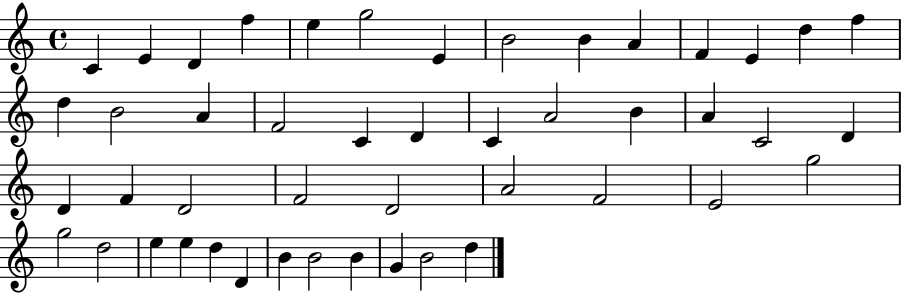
C4/q E4/q D4/q F5/q E5/q G5/h E4/q B4/h B4/q A4/q F4/q E4/q D5/q F5/q D5/q B4/h A4/q F4/h C4/q D4/q C4/q A4/h B4/q A4/q C4/h D4/q D4/q F4/q D4/h F4/h D4/h A4/h F4/h E4/h G5/h G5/h D5/h E5/q E5/q D5/q D4/q B4/q B4/h B4/q G4/q B4/h D5/q